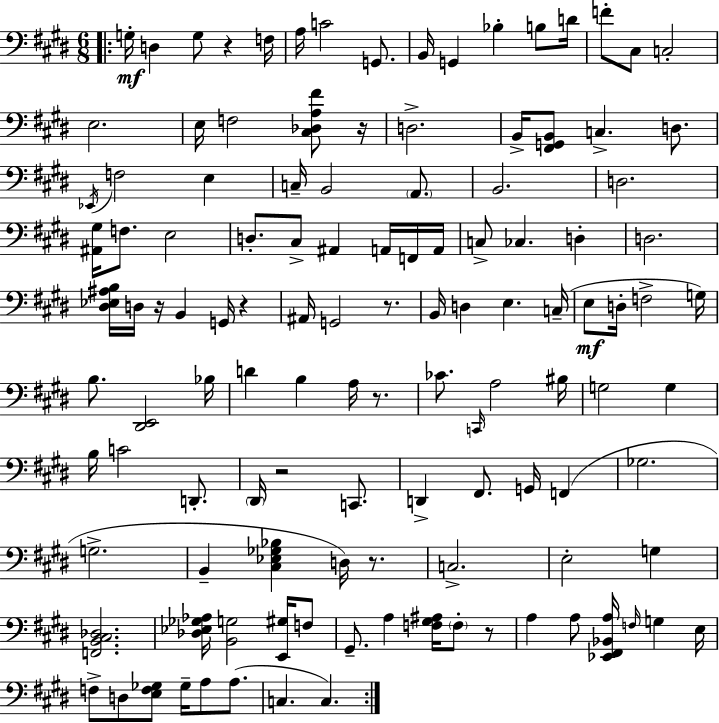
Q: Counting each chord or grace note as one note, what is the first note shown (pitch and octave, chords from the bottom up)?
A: G3